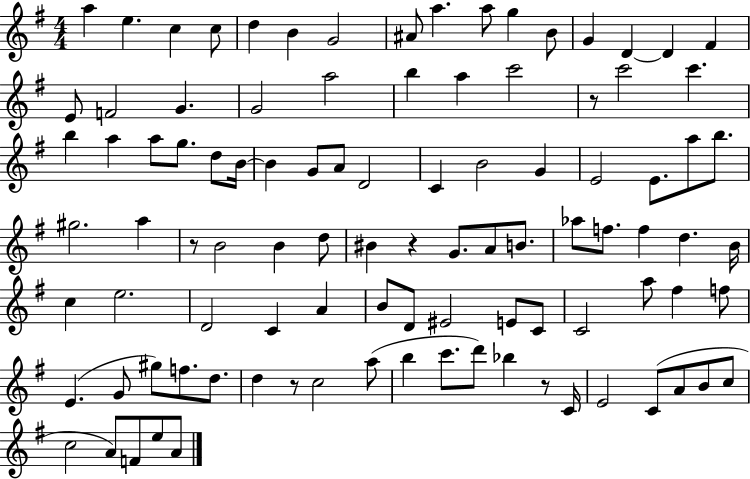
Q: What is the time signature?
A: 4/4